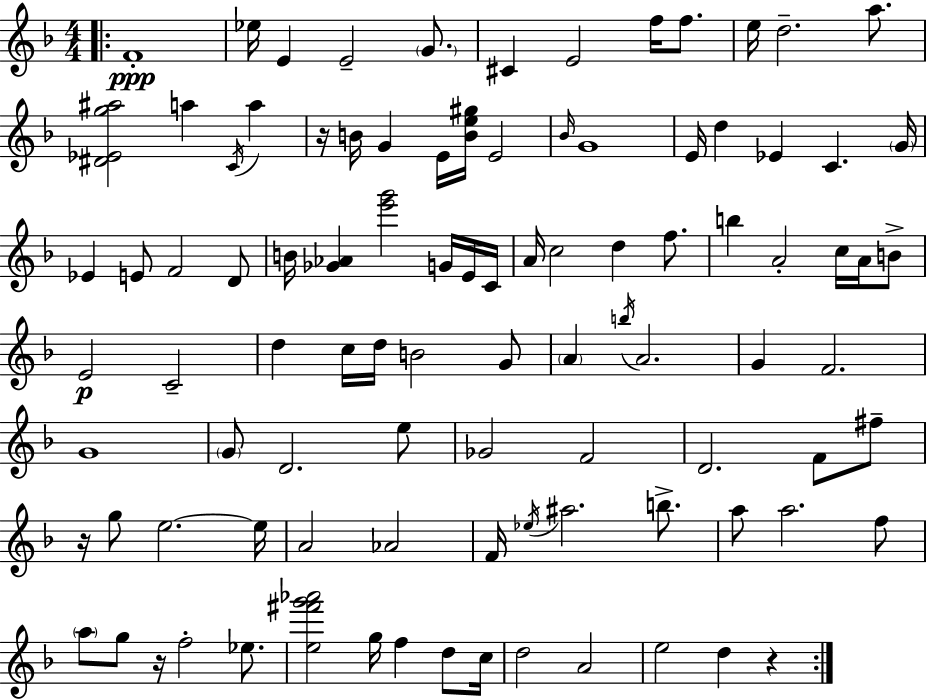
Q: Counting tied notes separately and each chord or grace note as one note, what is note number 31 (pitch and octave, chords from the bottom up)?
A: F4